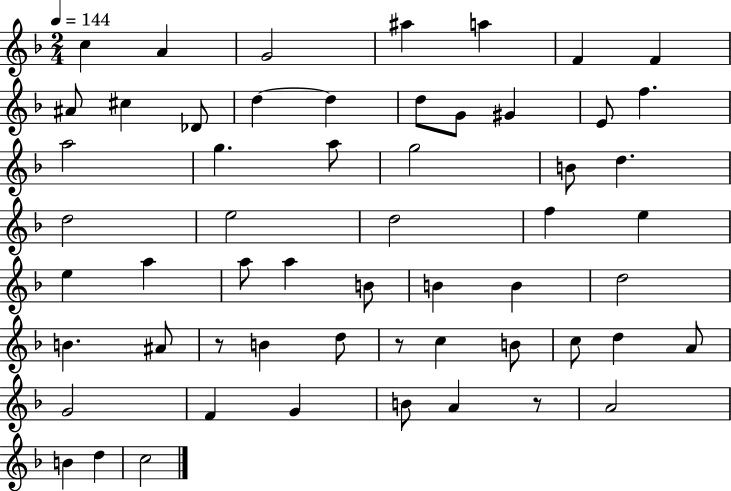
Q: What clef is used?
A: treble